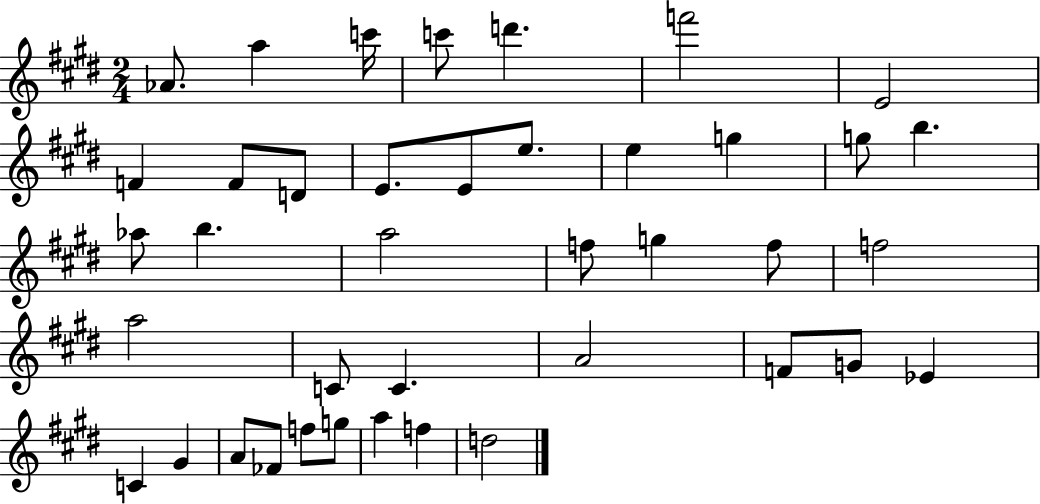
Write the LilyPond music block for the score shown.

{
  \clef treble
  \numericTimeSignature
  \time 2/4
  \key e \major
  aes'8. a''4 c'''16 | c'''8 d'''4. | f'''2 | e'2 | \break f'4 f'8 d'8 | e'8. e'8 e''8. | e''4 g''4 | g''8 b''4. | \break aes''8 b''4. | a''2 | f''8 g''4 f''8 | f''2 | \break a''2 | c'8 c'4. | a'2 | f'8 g'8 ees'4 | \break c'4 gis'4 | a'8 fes'8 f''8 g''8 | a''4 f''4 | d''2 | \break \bar "|."
}